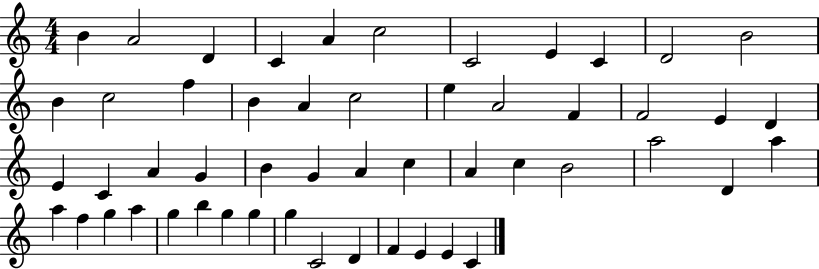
B4/q A4/h D4/q C4/q A4/q C5/h C4/h E4/q C4/q D4/h B4/h B4/q C5/h F5/q B4/q A4/q C5/h E5/q A4/h F4/q F4/h E4/q D4/q E4/q C4/q A4/q G4/q B4/q G4/q A4/q C5/q A4/q C5/q B4/h A5/h D4/q A5/q A5/q F5/q G5/q A5/q G5/q B5/q G5/q G5/q G5/q C4/h D4/q F4/q E4/q E4/q C4/q